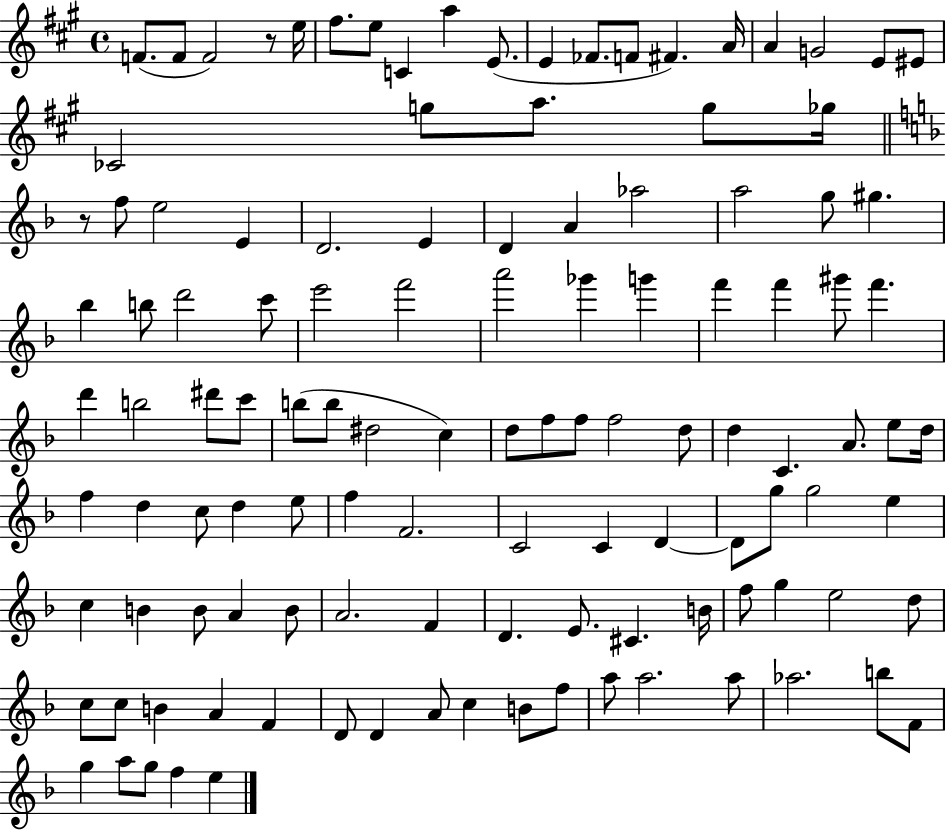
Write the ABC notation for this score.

X:1
T:
M:C
L:1/8
K:A
(=F3/2 =F =F4) z e/2 | f3/2 e =C2 a2 (E3/2 | E2 _F3/2 =F ^F3) A/2 | A2 =G4 E ^E |
_C4 =g a3/2 =g _g/2 ||
K:F
z f e4 E2 | D6 E2 | D2 A2 _a4 | a4 g ^g3 |
b2 =b d'4 c' | e'4 f'4 | a'4 _g'2 =g'2 | f'2 f'2 ^g' f'3 |
d'2 =b4 ^d' c' | (=b =b ^d4 c2) | d f f f4 d | d2 C3 A3/2 e d/2 |
f2 d2 c d2 e | f2 F6 | C4 C2 D2- | D g g4 e2 |
c2 =B2 =B A2 =B | A6 F2 | D3 E3/2 ^C3 =B/2 | f g2 e4 d |
c c =B2 A2 F2 | D D2 A c2 =B f | a a6 a | _a6 =b F |
g2 a g f2 e2 |]